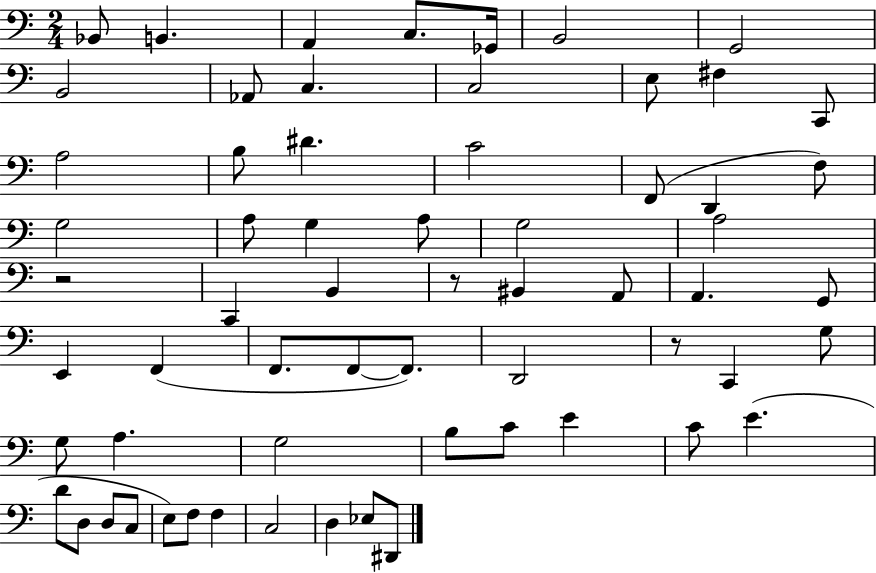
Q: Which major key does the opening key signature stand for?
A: C major